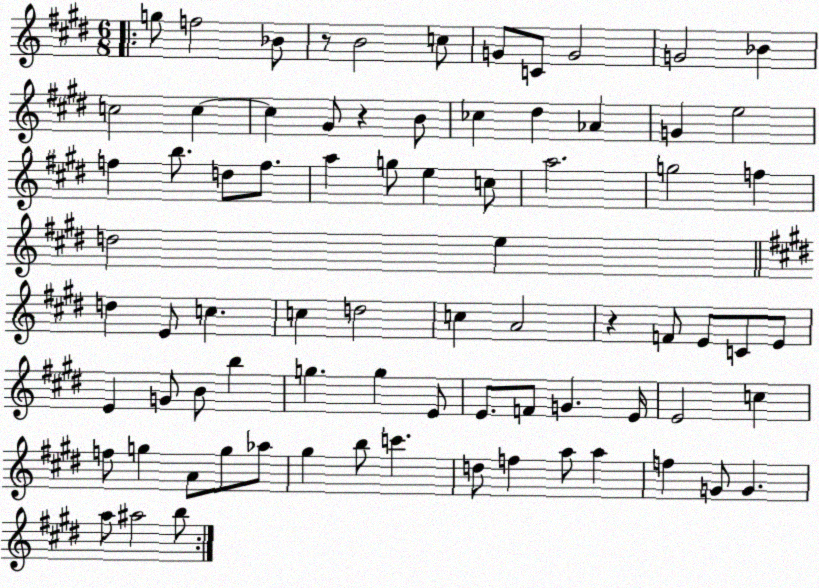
X:1
T:
M:6/8
L:1/8
K:E
|: =g =f4 _B | z B4 =c | =G =C =G4 | =G4 _B2 |
=c4 =c2- | =c2 G z2 B | _c2 d2 _A2 | =G2 e4 |
=f2 b3/2 =d =f3/2 | a2 =g e2 =c | a6 | =g4 =f2 |
=d4 e2 ||
K:E
=d2 E =c3 | =c2 =d4 | =c2 A4 | z2 =F E =C E |
E2 =G B b2 | =g3 =g2 E | E3/2 =F =G3 E/2 | E4 =c2 |
=f =g2 A =g _a | g2 b =c'3 | =d =f2 a a2 | =f2 =G =G3 |
a ^a4 b :|